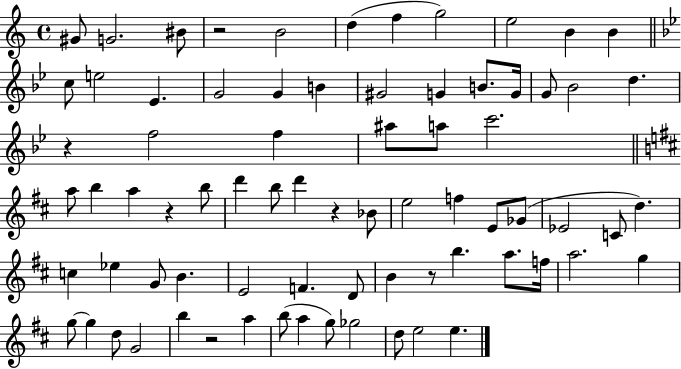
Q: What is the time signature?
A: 4/4